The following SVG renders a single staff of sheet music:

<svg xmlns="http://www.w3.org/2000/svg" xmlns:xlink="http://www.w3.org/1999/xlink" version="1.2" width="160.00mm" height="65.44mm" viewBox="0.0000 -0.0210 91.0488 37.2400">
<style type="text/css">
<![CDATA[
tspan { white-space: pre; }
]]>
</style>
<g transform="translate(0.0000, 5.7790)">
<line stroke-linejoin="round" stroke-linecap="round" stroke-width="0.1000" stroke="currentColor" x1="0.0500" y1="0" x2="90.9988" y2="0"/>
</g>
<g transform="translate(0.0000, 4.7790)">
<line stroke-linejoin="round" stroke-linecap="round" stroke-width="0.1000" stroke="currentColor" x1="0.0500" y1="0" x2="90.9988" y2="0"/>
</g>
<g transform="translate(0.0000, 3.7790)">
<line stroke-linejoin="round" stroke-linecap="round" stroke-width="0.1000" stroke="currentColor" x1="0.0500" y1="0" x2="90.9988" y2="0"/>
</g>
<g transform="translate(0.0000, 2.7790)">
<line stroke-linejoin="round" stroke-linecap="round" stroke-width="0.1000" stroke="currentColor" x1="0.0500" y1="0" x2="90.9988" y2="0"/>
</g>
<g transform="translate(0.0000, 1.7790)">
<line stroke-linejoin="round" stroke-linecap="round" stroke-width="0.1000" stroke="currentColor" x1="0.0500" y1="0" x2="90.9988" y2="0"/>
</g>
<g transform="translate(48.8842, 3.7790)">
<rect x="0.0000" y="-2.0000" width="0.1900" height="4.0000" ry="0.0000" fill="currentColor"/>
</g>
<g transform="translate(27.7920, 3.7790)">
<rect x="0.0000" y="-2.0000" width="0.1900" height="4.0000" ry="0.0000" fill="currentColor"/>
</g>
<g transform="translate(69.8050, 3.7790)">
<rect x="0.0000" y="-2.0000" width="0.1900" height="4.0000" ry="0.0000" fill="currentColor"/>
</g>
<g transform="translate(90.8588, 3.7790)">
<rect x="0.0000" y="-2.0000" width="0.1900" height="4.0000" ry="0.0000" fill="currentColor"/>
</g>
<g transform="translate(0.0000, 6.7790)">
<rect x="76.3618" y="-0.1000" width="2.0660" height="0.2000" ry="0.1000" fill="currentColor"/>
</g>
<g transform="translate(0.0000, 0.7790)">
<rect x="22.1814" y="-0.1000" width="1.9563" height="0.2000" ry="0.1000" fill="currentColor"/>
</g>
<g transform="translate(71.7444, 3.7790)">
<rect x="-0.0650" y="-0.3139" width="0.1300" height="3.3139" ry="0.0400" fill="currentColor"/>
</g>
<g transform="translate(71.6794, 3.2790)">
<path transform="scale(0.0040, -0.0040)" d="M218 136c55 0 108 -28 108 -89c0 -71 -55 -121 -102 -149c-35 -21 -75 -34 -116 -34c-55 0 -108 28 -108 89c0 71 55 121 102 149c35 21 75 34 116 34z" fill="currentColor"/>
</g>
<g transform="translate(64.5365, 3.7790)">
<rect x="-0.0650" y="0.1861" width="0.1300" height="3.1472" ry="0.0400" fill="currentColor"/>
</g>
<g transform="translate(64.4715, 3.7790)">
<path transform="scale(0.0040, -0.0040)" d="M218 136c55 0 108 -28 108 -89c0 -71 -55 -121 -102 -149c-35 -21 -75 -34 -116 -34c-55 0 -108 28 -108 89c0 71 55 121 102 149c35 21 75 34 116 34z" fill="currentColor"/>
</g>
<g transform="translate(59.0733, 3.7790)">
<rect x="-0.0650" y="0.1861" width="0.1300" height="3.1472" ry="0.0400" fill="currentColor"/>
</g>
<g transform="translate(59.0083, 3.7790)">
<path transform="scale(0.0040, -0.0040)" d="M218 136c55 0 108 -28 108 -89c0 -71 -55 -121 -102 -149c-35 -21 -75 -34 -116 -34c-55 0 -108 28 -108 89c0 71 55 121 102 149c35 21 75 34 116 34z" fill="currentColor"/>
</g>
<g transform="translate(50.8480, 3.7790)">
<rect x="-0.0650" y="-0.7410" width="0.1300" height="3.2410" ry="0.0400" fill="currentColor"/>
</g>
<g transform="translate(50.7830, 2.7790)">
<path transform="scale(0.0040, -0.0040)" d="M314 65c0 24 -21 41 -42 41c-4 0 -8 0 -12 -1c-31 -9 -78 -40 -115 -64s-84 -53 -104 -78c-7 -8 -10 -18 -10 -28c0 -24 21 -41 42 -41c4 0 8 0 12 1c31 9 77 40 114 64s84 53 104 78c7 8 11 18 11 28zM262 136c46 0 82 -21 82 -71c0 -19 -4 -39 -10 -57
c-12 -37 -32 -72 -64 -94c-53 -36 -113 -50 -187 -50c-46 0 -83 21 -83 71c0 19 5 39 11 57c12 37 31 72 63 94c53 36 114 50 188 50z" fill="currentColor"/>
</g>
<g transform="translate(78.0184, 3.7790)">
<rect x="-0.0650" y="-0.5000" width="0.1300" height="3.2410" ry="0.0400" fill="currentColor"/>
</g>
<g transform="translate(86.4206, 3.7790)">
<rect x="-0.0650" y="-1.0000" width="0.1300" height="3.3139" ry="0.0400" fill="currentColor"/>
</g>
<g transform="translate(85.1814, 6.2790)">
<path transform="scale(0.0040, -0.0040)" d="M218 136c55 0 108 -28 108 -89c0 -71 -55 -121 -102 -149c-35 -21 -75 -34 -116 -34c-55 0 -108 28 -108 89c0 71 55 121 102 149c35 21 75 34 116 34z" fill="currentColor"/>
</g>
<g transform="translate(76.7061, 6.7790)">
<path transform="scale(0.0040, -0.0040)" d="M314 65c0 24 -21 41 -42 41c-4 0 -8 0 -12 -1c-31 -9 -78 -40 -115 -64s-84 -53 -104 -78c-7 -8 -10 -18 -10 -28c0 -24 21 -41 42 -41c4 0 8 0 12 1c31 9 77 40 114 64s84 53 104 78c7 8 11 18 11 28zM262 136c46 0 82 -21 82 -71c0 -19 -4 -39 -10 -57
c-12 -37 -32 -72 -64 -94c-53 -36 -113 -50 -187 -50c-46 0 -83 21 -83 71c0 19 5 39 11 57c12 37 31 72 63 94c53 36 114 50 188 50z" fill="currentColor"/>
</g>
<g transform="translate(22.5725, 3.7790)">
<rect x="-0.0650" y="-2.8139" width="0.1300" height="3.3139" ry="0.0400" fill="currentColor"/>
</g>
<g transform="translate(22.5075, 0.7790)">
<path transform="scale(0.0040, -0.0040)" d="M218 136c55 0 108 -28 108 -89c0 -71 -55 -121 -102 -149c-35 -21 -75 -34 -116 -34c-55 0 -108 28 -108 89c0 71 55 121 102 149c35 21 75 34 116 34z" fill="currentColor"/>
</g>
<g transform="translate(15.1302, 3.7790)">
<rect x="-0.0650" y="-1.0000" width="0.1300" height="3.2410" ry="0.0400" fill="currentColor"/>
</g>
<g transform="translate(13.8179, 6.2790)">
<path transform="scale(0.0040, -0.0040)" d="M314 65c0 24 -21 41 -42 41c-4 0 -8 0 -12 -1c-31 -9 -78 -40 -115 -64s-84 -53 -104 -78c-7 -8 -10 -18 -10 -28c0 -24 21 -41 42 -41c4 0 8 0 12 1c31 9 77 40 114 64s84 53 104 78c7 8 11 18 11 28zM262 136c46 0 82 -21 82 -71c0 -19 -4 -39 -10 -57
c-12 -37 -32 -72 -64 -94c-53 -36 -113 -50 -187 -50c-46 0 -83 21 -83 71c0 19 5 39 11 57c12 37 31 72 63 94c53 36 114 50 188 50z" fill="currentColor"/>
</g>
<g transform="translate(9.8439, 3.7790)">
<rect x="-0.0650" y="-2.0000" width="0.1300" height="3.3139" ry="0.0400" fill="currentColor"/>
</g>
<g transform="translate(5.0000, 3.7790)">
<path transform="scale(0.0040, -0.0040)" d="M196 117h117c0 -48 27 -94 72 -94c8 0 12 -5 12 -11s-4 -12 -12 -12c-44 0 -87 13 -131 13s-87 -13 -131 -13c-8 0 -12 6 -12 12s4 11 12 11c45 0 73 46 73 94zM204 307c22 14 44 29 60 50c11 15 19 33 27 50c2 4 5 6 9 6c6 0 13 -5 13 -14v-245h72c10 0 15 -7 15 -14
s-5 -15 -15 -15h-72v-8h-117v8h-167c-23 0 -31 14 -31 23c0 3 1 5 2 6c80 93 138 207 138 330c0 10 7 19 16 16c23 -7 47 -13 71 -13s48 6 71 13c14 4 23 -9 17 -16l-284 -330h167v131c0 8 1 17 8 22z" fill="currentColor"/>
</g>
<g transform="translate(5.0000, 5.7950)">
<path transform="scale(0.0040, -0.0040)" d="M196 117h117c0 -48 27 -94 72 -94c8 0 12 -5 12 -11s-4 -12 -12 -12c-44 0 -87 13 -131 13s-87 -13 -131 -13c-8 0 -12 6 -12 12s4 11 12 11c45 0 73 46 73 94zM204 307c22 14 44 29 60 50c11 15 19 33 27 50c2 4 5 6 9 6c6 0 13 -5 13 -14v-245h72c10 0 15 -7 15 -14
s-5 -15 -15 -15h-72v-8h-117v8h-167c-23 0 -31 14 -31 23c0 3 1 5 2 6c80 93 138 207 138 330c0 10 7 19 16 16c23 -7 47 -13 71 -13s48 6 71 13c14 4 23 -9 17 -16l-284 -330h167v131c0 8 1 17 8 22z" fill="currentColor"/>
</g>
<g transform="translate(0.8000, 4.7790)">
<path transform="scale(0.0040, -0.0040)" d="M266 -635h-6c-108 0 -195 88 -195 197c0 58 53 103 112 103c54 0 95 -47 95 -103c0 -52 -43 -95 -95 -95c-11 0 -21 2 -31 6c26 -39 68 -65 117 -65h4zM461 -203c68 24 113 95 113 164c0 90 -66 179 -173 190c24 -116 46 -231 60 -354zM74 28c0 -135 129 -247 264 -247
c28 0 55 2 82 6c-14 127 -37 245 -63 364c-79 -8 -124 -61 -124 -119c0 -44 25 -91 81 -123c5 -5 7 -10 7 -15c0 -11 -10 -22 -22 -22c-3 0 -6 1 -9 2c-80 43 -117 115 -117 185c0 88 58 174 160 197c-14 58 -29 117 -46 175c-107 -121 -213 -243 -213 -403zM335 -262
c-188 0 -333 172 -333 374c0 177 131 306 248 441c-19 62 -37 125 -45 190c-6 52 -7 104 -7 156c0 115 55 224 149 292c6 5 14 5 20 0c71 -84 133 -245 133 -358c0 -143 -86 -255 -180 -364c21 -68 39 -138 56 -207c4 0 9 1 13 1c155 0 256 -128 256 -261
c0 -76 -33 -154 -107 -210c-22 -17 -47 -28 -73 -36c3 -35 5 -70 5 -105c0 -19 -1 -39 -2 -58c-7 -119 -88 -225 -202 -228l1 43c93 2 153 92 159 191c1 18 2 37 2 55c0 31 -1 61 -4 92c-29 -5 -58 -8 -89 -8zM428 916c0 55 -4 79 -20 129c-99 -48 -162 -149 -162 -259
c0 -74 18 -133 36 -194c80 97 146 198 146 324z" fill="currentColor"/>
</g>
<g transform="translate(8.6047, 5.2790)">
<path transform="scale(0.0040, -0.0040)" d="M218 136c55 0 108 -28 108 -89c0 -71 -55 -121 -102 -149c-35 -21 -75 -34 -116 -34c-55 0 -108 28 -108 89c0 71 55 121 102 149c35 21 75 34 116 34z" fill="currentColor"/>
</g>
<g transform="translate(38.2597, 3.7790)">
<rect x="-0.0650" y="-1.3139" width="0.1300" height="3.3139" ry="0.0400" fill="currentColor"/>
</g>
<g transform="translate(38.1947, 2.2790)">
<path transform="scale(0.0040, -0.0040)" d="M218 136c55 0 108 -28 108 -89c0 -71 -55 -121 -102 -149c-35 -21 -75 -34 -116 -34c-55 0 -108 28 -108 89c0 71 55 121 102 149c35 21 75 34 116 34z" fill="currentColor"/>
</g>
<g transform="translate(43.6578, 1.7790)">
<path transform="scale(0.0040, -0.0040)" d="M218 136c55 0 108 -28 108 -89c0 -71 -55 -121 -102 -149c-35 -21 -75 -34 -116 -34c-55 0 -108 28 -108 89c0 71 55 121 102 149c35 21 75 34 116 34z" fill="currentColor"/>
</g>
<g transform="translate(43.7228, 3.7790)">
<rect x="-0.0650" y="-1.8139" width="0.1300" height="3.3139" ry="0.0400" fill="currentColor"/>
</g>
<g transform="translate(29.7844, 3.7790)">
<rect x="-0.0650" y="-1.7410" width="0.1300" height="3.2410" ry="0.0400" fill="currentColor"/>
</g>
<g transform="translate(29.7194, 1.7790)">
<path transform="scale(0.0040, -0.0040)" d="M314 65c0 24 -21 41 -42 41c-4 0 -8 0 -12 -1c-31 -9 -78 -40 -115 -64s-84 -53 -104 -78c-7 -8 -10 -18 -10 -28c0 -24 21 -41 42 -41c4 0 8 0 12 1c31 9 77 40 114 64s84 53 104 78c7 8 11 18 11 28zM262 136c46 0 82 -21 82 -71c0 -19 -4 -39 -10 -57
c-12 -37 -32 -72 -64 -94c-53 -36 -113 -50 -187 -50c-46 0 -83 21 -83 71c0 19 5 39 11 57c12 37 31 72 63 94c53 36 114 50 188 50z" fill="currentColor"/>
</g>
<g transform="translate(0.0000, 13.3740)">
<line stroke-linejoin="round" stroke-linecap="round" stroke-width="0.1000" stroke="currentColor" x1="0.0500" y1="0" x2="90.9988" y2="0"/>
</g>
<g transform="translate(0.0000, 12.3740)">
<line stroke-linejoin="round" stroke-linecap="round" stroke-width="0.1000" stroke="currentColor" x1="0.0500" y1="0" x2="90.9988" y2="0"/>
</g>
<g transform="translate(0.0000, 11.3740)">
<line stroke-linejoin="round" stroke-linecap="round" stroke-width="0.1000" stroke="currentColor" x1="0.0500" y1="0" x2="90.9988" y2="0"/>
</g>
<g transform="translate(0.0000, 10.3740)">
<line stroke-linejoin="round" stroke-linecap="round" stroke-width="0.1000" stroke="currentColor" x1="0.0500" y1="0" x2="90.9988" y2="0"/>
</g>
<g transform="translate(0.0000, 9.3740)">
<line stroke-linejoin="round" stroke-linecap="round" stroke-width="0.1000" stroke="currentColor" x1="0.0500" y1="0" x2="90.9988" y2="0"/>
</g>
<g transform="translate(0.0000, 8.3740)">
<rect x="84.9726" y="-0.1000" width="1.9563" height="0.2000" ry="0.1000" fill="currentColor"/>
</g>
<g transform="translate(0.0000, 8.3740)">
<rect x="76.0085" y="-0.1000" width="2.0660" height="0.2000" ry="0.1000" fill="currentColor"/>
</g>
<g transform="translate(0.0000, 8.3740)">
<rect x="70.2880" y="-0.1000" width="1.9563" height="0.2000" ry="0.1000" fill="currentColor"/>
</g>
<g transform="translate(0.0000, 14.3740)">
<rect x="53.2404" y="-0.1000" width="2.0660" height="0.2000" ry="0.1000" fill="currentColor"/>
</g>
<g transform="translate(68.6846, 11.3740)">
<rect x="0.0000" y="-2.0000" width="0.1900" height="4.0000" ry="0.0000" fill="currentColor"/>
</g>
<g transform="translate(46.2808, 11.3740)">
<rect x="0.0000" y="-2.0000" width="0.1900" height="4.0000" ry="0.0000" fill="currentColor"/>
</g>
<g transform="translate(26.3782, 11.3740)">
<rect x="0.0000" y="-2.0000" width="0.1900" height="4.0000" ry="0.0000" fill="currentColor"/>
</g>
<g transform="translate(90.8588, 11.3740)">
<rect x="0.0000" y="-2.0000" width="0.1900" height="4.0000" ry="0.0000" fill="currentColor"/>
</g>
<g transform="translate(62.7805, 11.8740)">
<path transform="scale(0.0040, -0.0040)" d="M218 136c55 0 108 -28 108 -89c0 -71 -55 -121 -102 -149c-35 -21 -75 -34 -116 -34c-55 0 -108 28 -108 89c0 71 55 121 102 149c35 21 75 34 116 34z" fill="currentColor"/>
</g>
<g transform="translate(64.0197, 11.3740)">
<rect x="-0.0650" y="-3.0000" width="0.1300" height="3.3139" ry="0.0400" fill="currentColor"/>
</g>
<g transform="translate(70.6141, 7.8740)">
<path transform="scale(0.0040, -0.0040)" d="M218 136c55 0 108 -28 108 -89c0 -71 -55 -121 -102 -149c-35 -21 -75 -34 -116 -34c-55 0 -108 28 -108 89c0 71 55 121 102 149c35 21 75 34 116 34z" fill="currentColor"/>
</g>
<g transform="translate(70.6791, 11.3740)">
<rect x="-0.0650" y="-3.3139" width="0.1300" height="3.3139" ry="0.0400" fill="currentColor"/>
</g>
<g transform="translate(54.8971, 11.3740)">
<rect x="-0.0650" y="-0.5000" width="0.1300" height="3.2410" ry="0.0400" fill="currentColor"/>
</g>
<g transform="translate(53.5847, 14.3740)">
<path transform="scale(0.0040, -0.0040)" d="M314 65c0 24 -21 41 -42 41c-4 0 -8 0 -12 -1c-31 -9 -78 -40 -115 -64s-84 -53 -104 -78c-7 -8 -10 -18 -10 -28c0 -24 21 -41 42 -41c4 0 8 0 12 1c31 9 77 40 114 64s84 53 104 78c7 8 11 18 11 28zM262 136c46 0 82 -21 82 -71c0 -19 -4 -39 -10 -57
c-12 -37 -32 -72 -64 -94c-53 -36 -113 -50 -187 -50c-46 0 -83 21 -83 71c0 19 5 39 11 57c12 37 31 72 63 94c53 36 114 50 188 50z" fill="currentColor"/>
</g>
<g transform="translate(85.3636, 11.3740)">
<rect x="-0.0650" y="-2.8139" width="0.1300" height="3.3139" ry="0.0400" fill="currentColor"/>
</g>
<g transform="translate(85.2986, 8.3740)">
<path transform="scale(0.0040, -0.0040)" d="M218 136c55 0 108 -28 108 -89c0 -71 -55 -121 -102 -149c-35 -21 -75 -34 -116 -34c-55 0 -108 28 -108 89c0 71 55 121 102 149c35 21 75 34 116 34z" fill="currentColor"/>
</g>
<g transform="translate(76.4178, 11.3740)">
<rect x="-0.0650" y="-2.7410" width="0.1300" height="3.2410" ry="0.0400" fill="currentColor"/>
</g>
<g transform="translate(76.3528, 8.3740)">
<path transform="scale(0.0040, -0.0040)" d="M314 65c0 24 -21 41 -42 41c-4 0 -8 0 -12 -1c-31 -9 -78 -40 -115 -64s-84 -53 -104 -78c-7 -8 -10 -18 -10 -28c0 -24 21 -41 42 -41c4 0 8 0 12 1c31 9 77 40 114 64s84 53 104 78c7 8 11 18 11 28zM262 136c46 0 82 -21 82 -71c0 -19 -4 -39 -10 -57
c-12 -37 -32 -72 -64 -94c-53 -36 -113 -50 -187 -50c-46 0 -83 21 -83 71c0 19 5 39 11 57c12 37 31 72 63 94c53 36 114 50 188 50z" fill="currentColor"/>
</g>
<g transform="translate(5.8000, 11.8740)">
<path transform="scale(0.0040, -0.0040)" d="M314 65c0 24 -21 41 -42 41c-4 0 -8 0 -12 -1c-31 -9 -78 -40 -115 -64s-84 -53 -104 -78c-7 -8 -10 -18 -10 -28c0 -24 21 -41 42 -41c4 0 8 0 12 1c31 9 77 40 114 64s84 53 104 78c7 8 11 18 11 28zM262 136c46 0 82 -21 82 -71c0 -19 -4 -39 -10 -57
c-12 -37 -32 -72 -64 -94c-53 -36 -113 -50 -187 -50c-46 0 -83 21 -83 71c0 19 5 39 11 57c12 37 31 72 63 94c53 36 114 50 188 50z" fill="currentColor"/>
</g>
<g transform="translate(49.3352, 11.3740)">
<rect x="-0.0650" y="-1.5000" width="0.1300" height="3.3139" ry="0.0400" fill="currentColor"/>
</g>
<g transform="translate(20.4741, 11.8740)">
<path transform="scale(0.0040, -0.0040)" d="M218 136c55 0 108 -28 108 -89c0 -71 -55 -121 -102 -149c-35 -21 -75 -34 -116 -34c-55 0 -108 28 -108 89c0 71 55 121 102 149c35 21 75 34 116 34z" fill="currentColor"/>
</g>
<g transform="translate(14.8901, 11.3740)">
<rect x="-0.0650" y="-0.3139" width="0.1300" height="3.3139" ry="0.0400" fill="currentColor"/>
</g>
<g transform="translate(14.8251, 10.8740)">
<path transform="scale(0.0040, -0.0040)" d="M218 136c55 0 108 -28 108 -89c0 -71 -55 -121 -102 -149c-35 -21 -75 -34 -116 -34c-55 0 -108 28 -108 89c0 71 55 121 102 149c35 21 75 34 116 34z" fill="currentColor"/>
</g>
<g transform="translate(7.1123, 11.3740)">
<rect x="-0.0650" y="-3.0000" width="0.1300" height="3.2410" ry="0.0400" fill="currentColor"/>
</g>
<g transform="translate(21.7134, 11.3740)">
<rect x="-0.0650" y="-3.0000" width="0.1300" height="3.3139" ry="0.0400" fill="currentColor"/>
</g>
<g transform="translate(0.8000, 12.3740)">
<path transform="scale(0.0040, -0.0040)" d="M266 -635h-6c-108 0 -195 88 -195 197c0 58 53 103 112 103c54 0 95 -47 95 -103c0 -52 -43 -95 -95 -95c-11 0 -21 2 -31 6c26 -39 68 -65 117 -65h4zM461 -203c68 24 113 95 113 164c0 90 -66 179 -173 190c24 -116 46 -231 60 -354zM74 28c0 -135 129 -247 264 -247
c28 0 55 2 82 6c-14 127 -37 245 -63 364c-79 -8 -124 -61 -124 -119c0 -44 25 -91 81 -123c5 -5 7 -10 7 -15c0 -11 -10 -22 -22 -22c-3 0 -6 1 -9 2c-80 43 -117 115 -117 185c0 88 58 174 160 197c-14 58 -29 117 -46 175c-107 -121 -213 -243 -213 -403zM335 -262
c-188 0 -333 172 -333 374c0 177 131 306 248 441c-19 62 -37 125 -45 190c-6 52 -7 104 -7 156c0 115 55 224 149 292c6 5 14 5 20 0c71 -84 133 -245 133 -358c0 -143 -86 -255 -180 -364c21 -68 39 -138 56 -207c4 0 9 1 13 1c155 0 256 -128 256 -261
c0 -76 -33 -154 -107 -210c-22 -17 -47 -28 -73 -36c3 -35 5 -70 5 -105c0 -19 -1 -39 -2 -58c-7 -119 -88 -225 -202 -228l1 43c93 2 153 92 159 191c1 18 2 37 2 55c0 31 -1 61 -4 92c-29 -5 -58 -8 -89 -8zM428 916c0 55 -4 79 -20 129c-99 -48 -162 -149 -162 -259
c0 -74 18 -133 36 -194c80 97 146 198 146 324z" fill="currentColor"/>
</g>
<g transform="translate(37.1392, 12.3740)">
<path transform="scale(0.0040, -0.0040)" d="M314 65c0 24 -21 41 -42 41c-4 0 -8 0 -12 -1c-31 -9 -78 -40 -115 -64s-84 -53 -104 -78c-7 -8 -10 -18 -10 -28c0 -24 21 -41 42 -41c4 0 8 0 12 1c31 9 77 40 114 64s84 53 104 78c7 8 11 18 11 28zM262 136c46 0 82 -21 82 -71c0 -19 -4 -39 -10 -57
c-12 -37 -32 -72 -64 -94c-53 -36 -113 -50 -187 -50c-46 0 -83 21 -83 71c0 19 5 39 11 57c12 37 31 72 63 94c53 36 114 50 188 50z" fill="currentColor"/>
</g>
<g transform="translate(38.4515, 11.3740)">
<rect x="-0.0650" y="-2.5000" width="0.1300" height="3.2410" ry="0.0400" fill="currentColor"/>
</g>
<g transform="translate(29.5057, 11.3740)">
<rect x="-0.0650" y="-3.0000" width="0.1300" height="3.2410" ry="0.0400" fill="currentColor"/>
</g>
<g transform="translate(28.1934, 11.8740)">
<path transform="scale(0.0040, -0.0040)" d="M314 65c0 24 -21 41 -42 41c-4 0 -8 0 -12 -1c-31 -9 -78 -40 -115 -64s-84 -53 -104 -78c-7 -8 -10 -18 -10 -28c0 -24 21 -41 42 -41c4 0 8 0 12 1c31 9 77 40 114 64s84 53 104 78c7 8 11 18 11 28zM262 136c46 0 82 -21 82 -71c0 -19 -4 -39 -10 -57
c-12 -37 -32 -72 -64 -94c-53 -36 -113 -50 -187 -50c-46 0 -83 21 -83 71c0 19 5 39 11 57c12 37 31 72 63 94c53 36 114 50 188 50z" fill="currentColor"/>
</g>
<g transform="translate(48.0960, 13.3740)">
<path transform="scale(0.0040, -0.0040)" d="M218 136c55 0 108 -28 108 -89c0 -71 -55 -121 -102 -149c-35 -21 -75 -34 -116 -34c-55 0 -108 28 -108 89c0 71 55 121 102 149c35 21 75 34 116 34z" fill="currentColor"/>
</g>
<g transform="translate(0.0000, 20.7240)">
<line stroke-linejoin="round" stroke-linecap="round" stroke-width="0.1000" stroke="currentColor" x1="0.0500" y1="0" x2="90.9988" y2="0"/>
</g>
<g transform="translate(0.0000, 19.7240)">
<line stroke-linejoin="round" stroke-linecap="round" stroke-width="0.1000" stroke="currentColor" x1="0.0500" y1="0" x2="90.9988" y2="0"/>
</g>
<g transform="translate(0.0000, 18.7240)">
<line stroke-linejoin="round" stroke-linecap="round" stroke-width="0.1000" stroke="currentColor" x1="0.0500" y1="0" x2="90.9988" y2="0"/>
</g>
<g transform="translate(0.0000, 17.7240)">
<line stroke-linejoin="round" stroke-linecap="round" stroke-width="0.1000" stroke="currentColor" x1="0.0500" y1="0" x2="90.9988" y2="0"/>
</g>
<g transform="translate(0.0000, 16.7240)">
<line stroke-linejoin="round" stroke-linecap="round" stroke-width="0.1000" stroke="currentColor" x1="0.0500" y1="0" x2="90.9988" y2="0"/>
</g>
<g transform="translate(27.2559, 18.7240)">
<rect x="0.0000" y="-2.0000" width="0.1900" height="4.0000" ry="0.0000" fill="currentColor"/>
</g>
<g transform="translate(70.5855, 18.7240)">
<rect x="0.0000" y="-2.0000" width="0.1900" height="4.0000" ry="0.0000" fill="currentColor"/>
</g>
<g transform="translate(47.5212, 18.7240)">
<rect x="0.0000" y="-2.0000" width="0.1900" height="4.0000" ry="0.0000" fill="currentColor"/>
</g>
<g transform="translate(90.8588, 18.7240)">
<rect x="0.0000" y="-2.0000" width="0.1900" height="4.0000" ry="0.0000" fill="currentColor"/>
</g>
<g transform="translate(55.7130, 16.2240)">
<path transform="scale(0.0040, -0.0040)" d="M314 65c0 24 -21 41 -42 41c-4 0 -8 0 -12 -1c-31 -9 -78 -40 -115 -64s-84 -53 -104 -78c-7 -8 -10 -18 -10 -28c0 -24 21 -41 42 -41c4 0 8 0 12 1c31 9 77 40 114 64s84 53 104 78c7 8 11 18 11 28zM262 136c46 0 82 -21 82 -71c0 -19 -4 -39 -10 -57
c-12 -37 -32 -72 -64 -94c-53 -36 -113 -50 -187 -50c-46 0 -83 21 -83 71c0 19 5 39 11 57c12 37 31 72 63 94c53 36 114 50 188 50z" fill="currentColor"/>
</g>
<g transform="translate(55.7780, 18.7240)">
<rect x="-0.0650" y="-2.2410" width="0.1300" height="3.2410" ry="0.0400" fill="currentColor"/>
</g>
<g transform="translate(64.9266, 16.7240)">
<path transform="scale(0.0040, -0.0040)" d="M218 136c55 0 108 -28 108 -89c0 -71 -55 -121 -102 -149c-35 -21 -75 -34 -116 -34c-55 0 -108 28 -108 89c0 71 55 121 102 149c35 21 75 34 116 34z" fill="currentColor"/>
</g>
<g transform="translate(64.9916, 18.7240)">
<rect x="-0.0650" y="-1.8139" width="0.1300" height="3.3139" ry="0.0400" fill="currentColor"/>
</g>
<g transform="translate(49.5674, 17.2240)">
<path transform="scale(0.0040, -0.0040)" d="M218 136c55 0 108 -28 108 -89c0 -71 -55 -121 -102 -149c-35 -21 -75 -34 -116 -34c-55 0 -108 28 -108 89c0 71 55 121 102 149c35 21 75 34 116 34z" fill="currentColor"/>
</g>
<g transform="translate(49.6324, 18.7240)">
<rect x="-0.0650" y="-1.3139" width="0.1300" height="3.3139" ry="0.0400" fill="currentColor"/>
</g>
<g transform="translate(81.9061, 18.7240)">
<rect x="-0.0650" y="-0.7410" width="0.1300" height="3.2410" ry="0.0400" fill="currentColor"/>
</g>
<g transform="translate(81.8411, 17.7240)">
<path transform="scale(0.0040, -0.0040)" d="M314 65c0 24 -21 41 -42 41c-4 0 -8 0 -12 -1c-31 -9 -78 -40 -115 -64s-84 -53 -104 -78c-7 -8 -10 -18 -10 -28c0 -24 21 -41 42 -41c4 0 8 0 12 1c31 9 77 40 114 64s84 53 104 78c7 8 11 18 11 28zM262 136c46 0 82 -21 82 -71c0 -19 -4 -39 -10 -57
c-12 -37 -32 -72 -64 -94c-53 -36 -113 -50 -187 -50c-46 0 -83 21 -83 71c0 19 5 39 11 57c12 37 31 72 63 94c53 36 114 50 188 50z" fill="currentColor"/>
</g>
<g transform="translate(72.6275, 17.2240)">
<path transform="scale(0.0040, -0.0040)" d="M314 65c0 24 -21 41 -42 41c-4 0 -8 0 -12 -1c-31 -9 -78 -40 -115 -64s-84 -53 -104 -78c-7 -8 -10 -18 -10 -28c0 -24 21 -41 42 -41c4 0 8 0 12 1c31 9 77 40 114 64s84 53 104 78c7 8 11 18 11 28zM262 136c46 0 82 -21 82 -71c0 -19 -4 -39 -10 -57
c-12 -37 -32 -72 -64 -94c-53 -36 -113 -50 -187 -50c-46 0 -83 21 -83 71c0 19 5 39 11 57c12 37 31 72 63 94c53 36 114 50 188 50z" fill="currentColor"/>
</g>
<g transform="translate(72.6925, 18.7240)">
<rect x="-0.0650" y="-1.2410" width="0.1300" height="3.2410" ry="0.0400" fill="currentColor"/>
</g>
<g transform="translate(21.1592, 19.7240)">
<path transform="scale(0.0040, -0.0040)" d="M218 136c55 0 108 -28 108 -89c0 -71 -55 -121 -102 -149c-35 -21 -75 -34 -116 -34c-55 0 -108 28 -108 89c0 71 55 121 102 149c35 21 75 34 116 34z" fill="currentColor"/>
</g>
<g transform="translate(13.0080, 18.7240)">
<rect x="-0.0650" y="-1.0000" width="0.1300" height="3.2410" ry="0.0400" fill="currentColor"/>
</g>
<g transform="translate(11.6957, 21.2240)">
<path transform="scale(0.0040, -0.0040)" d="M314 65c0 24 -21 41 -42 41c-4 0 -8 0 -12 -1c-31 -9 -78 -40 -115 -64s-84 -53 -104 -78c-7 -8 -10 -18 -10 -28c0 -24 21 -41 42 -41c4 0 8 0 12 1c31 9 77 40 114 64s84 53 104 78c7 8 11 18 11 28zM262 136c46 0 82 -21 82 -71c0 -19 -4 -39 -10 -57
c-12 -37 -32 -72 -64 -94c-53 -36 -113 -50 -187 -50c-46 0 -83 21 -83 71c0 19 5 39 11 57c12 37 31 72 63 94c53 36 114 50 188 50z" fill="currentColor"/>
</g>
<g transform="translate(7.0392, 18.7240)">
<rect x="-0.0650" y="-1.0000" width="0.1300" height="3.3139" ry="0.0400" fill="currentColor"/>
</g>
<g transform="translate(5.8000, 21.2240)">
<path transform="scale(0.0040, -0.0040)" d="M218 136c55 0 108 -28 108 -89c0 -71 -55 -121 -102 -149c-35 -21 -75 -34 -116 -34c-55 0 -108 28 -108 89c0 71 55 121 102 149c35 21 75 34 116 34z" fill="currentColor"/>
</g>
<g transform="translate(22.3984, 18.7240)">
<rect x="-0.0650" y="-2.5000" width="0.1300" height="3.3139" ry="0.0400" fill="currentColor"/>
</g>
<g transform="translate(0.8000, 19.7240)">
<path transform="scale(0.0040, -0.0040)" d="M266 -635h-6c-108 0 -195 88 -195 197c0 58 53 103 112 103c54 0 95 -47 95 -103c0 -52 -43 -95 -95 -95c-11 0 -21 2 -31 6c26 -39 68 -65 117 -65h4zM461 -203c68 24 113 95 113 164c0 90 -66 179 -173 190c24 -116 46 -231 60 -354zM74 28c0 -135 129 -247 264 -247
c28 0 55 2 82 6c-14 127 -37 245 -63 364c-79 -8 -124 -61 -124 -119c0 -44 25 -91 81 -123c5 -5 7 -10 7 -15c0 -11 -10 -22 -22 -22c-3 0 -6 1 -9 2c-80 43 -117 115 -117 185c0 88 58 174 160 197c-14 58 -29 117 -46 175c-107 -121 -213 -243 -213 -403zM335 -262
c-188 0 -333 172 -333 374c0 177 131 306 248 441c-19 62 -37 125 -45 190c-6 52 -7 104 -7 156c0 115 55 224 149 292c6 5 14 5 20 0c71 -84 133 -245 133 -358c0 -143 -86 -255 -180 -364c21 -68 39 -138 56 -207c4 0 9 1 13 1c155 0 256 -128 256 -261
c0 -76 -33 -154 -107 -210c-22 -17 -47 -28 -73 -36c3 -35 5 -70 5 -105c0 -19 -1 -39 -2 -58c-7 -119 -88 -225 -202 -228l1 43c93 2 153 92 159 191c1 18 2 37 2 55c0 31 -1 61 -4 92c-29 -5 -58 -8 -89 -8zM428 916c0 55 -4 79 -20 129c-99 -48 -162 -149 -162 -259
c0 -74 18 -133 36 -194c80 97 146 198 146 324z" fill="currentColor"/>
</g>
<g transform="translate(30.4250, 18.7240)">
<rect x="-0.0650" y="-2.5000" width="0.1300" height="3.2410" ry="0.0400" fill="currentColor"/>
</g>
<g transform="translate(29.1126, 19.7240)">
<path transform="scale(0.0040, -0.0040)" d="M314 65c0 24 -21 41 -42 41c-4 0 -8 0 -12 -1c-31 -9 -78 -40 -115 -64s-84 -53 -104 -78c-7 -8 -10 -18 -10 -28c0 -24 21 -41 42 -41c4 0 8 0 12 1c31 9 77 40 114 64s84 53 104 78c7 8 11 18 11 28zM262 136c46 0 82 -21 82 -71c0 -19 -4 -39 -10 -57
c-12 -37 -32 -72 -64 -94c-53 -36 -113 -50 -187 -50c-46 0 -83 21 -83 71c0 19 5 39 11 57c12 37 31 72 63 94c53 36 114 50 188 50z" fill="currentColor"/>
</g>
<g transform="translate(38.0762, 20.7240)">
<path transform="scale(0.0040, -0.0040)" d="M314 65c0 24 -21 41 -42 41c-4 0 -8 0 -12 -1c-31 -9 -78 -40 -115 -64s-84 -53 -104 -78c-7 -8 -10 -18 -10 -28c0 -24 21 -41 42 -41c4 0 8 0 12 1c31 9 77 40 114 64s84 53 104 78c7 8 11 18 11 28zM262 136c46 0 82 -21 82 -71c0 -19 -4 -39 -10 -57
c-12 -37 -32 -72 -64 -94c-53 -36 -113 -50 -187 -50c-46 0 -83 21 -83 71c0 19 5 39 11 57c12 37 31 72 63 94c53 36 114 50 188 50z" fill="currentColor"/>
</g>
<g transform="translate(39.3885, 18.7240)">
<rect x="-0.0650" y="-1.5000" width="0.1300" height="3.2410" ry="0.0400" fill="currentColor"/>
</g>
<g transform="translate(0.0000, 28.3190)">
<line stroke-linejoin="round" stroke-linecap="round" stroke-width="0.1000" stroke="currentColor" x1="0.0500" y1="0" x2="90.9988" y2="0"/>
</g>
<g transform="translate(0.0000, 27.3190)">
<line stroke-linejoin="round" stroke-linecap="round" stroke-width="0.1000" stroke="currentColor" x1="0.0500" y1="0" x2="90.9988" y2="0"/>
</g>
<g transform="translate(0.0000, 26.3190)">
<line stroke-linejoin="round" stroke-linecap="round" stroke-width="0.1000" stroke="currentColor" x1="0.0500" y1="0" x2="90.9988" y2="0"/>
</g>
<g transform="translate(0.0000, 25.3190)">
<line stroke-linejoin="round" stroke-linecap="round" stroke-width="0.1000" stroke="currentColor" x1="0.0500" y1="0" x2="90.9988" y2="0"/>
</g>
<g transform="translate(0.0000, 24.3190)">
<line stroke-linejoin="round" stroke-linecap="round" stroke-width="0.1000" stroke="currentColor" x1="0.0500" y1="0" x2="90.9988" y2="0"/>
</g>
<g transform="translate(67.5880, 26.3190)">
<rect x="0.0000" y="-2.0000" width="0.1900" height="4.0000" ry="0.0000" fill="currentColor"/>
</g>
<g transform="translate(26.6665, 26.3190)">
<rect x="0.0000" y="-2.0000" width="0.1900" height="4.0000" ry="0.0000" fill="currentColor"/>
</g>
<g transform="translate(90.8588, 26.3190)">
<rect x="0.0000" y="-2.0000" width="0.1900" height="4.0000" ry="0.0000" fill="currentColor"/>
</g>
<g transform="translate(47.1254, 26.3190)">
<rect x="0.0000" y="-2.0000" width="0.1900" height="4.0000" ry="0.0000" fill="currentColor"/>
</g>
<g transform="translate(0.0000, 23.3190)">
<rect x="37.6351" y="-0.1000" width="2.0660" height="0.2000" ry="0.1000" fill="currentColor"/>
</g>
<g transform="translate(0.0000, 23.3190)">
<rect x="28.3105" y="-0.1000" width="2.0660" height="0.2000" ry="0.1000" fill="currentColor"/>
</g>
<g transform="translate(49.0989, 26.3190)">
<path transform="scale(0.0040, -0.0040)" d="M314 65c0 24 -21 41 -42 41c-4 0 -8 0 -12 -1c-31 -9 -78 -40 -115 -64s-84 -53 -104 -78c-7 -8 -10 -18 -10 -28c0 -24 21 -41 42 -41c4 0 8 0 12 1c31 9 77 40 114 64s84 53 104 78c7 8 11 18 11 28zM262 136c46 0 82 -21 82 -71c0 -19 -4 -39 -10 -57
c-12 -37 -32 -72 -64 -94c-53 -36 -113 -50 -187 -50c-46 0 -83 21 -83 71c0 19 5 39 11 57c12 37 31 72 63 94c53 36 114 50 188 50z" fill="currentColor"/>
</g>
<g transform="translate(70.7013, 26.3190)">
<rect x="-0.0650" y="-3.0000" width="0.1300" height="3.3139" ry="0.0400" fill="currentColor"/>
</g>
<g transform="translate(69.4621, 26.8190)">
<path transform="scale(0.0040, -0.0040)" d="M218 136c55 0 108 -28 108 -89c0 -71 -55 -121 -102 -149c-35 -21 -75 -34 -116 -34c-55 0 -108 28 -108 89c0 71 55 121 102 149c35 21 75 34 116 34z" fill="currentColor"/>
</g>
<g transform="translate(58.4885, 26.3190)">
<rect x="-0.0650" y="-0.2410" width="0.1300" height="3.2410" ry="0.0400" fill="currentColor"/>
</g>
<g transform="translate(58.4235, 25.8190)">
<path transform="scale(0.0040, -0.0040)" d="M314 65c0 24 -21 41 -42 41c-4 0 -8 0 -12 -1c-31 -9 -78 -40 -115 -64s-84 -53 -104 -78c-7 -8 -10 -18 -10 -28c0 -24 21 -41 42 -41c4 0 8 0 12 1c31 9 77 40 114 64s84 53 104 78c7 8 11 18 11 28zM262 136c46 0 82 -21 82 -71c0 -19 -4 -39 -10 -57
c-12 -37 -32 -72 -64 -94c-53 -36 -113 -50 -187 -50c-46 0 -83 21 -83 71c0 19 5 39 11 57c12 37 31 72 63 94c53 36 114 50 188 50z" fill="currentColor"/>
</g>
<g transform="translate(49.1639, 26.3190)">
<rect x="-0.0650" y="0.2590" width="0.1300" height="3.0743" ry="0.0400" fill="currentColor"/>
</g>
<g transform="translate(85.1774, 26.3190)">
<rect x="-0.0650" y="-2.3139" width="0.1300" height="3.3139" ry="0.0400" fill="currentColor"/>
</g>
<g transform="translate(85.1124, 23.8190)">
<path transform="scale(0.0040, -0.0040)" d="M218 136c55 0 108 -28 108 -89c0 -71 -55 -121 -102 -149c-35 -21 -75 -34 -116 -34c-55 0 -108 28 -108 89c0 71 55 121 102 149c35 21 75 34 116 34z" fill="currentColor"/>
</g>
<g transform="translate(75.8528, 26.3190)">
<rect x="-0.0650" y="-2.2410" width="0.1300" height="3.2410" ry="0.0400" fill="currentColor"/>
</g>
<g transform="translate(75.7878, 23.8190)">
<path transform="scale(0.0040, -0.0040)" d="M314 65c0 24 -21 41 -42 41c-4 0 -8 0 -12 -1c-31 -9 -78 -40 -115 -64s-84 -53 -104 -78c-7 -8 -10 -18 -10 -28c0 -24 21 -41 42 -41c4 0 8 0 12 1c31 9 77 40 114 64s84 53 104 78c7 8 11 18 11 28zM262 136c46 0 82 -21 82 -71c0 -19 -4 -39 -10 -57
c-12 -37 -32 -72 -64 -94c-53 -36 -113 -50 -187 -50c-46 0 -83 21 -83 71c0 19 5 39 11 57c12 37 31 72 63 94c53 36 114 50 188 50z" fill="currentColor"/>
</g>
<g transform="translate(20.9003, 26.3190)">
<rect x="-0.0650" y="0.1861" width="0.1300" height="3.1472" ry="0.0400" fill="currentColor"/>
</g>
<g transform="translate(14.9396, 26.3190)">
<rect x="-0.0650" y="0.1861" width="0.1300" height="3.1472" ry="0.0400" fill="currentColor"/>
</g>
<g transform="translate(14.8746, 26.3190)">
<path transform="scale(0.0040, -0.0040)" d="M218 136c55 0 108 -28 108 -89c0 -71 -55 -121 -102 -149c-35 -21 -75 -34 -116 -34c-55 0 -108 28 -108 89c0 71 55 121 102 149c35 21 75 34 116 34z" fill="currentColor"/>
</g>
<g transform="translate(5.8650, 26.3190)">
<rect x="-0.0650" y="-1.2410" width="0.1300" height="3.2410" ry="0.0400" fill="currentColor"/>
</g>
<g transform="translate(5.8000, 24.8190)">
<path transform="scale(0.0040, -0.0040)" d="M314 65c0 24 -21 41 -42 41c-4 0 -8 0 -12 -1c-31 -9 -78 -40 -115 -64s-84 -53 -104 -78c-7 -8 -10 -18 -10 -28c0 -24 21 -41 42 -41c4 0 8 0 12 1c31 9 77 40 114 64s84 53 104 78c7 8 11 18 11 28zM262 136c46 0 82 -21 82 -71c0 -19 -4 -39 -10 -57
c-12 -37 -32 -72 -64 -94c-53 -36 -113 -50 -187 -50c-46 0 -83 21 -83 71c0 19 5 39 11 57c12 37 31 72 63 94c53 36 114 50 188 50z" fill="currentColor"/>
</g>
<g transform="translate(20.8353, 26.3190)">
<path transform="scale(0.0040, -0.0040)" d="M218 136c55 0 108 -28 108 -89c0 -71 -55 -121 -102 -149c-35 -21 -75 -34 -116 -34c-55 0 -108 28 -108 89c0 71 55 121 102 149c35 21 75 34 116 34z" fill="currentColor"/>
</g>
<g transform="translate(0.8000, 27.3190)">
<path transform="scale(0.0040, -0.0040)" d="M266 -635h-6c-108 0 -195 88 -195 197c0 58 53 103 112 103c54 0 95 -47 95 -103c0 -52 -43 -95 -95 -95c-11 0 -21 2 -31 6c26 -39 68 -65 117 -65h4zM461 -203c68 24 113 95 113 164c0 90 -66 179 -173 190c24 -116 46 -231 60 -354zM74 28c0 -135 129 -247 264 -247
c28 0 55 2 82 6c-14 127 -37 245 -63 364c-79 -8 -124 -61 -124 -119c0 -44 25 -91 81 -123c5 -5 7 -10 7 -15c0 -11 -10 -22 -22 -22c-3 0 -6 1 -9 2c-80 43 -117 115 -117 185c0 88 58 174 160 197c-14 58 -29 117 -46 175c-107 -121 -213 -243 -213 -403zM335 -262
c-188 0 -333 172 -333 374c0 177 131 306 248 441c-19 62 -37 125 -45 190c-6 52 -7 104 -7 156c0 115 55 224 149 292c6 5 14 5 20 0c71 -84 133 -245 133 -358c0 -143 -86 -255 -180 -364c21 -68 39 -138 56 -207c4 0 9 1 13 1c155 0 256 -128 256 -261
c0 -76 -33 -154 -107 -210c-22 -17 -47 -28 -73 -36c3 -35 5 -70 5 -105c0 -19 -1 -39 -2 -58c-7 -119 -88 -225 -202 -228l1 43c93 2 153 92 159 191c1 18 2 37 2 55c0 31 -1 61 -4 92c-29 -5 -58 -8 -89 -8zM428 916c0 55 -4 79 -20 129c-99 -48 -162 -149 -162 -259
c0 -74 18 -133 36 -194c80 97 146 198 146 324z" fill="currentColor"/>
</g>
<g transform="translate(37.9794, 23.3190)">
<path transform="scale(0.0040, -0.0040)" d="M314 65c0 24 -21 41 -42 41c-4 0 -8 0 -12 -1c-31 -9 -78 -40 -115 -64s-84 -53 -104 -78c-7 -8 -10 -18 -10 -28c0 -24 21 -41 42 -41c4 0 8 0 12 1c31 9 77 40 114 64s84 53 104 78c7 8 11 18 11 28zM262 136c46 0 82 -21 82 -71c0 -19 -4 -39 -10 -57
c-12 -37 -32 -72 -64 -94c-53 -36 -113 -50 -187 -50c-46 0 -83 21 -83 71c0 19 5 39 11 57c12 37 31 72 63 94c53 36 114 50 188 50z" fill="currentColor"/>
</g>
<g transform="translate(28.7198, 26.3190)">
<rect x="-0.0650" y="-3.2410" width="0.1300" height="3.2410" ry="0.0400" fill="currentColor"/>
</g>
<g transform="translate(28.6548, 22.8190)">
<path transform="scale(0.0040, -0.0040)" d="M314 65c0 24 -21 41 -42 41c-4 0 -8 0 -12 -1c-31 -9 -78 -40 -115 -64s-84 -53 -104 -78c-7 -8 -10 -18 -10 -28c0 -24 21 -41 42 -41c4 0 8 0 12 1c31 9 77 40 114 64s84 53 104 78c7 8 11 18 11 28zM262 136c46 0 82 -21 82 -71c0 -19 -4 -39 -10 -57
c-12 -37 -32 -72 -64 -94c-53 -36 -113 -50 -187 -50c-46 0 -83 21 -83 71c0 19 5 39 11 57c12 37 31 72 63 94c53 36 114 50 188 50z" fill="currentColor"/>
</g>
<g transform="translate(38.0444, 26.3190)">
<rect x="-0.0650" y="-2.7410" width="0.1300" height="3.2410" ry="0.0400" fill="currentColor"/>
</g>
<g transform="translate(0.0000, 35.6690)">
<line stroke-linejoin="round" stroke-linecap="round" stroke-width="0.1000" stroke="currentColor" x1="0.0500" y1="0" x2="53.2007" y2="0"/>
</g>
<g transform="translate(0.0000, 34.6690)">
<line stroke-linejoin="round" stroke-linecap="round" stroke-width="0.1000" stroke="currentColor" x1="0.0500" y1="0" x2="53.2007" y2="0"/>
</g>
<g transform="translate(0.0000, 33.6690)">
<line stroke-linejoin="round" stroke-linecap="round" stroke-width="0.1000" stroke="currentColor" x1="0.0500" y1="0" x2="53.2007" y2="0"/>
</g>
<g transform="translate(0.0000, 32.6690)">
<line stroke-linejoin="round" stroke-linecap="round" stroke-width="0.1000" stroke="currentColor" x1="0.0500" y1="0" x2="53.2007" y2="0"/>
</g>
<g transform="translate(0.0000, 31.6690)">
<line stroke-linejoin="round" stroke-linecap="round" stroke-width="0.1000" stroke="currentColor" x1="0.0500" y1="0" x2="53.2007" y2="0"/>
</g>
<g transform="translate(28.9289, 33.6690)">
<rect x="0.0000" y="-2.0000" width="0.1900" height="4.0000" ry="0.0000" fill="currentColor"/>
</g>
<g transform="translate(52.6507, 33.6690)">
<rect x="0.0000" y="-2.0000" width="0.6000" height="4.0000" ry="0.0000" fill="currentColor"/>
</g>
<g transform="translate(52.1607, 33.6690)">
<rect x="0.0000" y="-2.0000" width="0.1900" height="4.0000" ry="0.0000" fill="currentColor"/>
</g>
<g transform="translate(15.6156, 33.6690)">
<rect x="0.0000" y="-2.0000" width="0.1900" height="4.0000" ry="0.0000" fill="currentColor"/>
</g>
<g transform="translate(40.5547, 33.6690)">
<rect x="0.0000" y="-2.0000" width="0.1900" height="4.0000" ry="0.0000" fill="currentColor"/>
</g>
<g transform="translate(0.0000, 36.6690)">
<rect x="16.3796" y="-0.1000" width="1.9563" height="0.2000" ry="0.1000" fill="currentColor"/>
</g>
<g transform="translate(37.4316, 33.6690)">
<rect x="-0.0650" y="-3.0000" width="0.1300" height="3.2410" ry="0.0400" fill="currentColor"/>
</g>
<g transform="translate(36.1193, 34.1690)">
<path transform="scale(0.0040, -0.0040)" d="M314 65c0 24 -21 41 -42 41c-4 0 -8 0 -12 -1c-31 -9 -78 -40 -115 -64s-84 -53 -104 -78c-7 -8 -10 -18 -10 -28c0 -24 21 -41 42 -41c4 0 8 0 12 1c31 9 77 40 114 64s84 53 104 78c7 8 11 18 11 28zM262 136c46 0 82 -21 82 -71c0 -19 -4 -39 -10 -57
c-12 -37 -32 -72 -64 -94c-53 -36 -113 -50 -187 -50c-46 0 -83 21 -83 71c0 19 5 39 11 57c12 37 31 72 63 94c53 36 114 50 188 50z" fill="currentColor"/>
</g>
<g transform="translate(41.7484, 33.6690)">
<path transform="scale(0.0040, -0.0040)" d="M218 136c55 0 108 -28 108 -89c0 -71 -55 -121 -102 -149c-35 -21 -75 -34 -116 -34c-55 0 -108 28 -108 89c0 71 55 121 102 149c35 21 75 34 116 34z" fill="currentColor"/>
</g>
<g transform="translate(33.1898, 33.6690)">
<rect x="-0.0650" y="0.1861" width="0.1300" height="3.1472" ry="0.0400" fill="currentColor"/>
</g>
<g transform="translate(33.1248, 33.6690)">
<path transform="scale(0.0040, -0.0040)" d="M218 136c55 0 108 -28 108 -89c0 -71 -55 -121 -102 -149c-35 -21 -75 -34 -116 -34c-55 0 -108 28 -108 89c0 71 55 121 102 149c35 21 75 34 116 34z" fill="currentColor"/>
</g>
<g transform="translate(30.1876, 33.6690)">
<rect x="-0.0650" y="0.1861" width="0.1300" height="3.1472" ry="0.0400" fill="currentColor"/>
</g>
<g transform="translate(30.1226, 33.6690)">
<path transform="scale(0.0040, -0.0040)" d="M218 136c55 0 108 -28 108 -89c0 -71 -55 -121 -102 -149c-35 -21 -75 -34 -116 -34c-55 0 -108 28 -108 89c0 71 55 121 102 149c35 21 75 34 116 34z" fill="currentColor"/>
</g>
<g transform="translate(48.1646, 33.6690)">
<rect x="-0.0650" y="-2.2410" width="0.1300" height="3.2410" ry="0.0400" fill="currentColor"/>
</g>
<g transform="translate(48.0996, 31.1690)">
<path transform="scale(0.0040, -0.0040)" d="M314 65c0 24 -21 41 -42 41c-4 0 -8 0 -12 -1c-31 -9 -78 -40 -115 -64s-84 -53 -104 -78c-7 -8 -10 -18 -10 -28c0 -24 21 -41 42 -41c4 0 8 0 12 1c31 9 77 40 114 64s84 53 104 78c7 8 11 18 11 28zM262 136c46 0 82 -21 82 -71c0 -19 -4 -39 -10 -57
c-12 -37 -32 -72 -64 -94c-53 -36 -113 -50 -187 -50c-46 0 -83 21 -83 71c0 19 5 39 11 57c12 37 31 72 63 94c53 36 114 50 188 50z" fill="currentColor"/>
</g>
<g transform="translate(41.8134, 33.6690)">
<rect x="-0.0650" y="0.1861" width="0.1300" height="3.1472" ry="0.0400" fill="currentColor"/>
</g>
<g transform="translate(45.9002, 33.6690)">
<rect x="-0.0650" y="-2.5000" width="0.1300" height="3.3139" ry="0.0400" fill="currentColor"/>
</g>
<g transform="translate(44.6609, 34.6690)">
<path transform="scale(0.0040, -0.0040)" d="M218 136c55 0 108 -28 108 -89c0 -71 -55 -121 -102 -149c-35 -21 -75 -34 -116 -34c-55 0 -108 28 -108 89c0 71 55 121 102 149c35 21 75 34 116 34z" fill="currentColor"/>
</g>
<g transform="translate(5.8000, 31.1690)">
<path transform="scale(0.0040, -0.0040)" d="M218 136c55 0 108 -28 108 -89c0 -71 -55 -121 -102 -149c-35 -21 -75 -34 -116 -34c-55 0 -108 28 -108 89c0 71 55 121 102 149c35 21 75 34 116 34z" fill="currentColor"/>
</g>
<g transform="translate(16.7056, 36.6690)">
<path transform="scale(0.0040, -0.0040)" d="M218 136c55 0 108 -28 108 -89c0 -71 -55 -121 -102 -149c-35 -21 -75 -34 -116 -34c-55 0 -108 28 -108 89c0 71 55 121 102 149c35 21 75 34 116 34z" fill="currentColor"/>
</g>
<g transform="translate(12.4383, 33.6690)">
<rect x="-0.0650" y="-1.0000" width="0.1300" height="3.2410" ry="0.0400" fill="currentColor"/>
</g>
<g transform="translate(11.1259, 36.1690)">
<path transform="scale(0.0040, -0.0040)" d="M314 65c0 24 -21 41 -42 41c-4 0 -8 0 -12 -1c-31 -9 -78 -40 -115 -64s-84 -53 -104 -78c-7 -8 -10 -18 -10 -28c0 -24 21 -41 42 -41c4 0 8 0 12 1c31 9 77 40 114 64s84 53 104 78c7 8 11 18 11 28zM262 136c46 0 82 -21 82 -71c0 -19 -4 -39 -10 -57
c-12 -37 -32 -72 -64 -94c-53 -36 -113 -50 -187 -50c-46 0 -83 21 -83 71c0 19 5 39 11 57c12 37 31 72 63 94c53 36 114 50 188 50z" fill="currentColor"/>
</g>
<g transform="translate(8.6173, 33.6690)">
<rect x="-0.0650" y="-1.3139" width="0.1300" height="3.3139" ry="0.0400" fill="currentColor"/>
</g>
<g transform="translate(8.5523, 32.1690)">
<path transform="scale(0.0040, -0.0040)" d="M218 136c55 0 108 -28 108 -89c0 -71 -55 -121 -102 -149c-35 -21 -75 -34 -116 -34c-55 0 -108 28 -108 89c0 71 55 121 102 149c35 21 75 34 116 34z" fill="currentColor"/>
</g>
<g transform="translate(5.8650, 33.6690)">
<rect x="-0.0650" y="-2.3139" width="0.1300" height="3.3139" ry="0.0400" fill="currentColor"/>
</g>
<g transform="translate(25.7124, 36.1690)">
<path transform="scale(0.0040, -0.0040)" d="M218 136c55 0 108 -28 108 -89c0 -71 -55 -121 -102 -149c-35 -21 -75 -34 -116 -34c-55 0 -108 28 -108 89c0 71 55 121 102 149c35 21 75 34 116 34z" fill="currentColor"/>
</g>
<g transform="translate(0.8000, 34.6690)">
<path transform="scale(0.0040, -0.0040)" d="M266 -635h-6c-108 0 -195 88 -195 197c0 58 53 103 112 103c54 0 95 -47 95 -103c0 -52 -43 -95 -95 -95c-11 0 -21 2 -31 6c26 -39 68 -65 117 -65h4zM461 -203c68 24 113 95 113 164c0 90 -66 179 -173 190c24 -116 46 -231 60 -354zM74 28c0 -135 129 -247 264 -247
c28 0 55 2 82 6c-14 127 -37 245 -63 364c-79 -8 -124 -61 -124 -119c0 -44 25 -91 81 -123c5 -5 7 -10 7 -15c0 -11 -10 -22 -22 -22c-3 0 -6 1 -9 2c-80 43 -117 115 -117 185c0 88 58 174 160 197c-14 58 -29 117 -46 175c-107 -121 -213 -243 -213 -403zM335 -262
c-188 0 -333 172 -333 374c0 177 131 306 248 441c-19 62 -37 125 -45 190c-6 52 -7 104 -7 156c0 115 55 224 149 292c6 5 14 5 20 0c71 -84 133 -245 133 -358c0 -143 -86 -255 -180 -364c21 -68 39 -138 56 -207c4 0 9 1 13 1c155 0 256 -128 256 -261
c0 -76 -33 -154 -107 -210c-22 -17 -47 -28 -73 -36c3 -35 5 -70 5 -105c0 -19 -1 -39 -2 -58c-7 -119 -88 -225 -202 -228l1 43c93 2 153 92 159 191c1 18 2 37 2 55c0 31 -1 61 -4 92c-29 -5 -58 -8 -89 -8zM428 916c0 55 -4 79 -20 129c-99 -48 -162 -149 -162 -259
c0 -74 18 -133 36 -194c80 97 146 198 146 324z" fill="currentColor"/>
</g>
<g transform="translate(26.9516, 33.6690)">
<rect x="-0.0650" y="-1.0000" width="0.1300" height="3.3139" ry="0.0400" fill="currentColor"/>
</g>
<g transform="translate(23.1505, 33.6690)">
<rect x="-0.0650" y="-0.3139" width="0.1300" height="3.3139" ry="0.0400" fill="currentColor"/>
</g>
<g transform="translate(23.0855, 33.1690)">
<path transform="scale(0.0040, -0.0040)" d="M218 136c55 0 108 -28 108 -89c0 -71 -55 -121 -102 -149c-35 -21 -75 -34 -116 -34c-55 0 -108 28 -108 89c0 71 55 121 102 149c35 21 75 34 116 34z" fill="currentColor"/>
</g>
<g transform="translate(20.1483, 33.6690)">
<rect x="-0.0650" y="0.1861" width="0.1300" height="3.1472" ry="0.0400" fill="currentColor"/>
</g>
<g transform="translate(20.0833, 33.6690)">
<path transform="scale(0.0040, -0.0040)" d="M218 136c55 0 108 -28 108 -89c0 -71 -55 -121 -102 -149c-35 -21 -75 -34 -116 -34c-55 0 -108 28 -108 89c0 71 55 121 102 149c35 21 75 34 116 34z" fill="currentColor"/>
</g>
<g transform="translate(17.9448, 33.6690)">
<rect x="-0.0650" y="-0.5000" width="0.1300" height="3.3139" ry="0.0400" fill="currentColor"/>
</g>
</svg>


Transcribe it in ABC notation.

X:1
T:
M:4/4
L:1/8
K:C
F2 D4 a2 | f4 e2 f2 | d4 B2 B2 | c2 C4 D2 |
A4 c2 A2 | A4 G4 | E2 C4 A2 | b2 a4 a2 |
D2 D4 G2 | G4 E4 | e2 g4 f2 | e4 d4 |
e4 B2 B2 | b4 a4 | B4 c4 | A2 g4 g2 |
g2 e2 D4 | C2 B2 c2 D2 | B2 B2 A4 | B2 G2 g4 |]